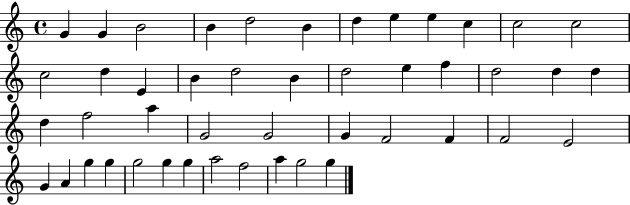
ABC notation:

X:1
T:
M:C
L:1/8
K:C
G2 G2 B4 | B2 d4 B2 | d2 e2 e2 c2 | c4 c4 |
c4 d2 E2 | B2 d4 B2 | d4 e2 f2 | d4 d2 d2 |
d2 f4 a2 | G4 G4 | G2 F4 F2 | F4 E4 |
G2 A2 g2 g2 | g4 g2 g2 | a4 f4 | a2 g4 g2 |]